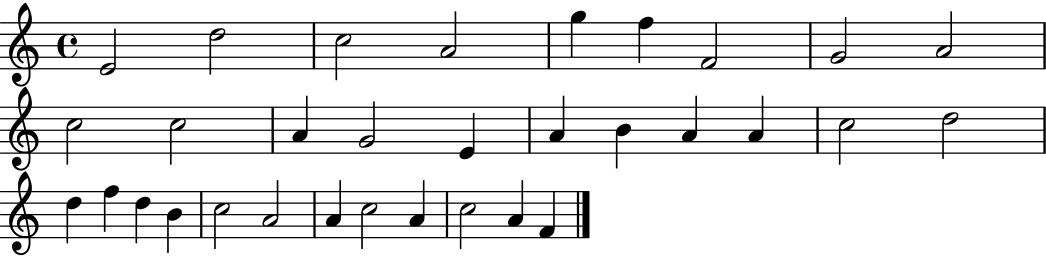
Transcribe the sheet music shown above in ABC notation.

X:1
T:
M:C
L:1/8
K:C
E4 d4 | c4 A4 | g2 f2 F4 | G4 A4 |
c4 c4 | A2 G4 E2 | A2 B2 A2 A2 | c4 d4 |
d2 f2 d2 B2 | c4 A4 | A2 c4 A2 | c4 A2 F2 |]